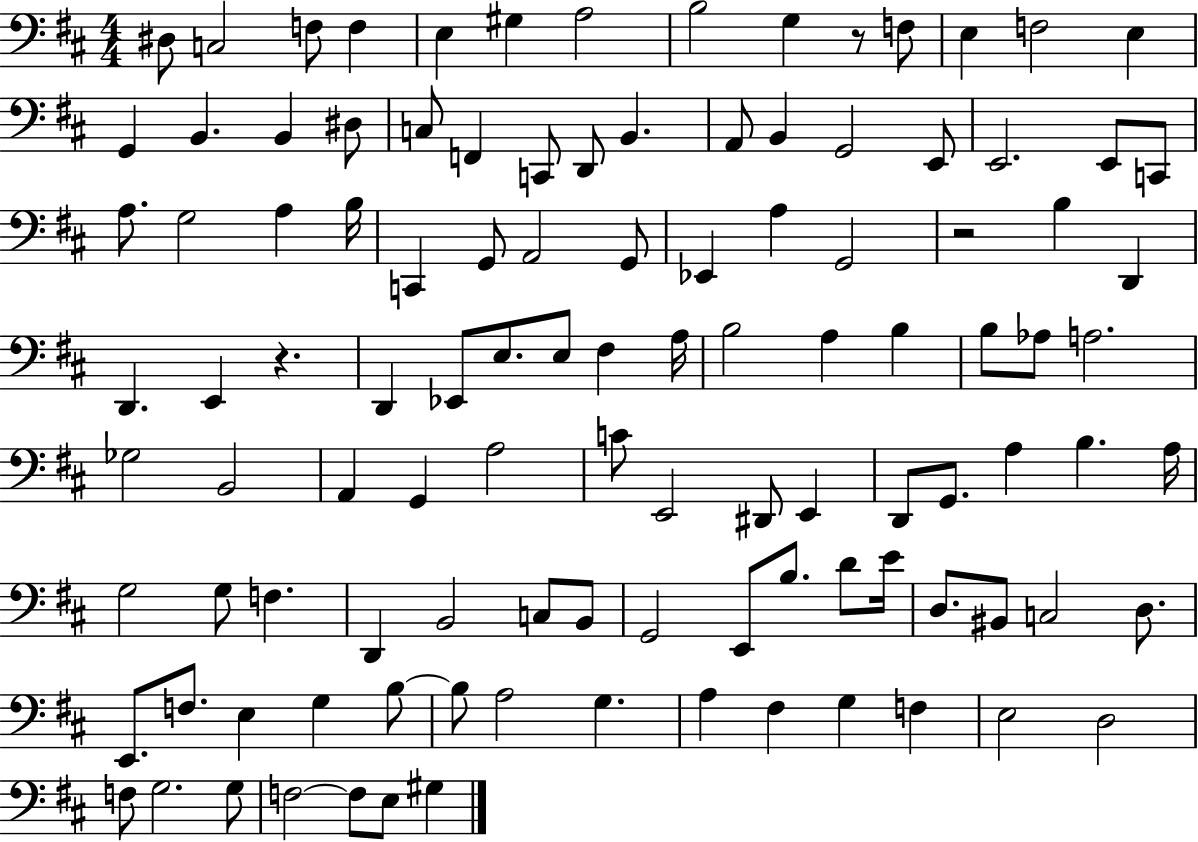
D#3/e C3/h F3/e F3/q E3/q G#3/q A3/h B3/h G3/q R/e F3/e E3/q F3/h E3/q G2/q B2/q. B2/q D#3/e C3/e F2/q C2/e D2/e B2/q. A2/e B2/q G2/h E2/e E2/h. E2/e C2/e A3/e. G3/h A3/q B3/s C2/q G2/e A2/h G2/e Eb2/q A3/q G2/h R/h B3/q D2/q D2/q. E2/q R/q. D2/q Eb2/e E3/e. E3/e F#3/q A3/s B3/h A3/q B3/q B3/e Ab3/e A3/h. Gb3/h B2/h A2/q G2/q A3/h C4/e E2/h D#2/e E2/q D2/e G2/e. A3/q B3/q. A3/s G3/h G3/e F3/q. D2/q B2/h C3/e B2/e G2/h E2/e B3/e. D4/e E4/s D3/e. B#2/e C3/h D3/e. E2/e. F3/e. E3/q G3/q B3/e B3/e A3/h G3/q. A3/q F#3/q G3/q F3/q E3/h D3/h F3/e G3/h. G3/e F3/h F3/e E3/e G#3/q